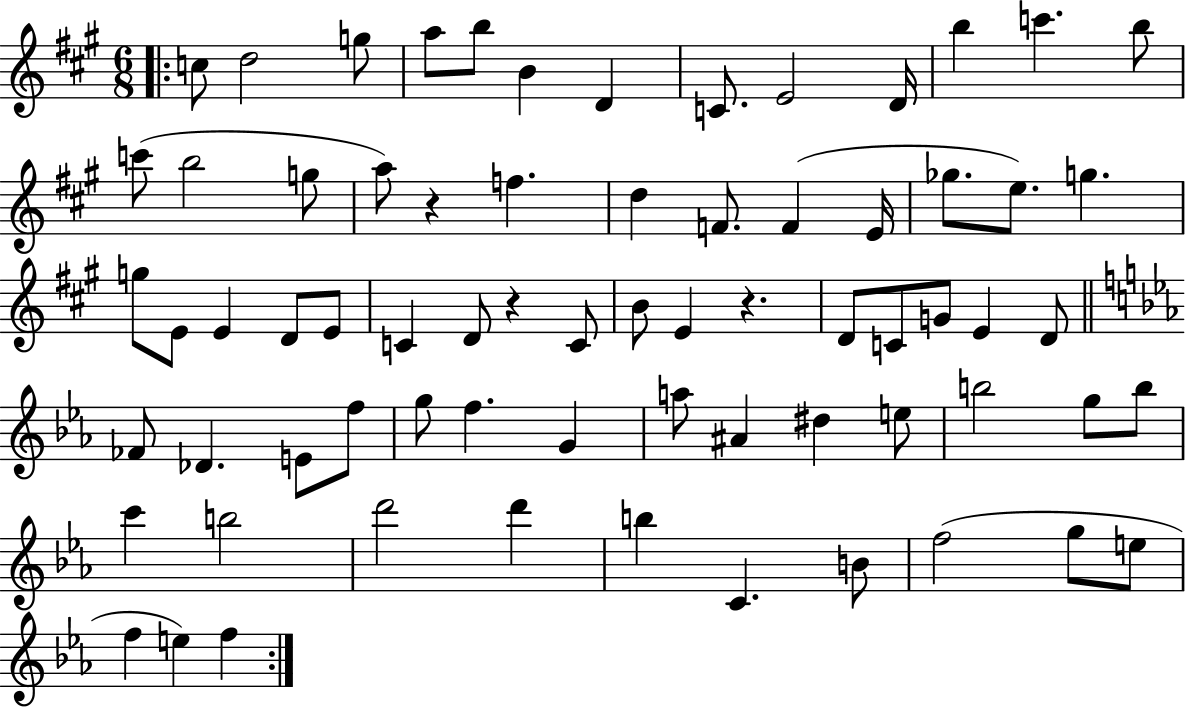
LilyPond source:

{
  \clef treble
  \numericTimeSignature
  \time 6/8
  \key a \major
  \repeat volta 2 { \bar ".|:" c''8 d''2 g''8 | a''8 b''8 b'4 d'4 | c'8. e'2 d'16 | b''4 c'''4. b''8 | \break c'''8( b''2 g''8 | a''8) r4 f''4. | d''4 f'8. f'4( e'16 | ges''8. e''8.) g''4. | \break g''8 e'8 e'4 d'8 e'8 | c'4 d'8 r4 c'8 | b'8 e'4 r4. | d'8 c'8 g'8 e'4 d'8 | \break \bar "||" \break \key ees \major fes'8 des'4. e'8 f''8 | g''8 f''4. g'4 | a''8 ais'4 dis''4 e''8 | b''2 g''8 b''8 | \break c'''4 b''2 | d'''2 d'''4 | b''4 c'4. b'8 | f''2( g''8 e''8 | \break f''4 e''4) f''4 | }
}